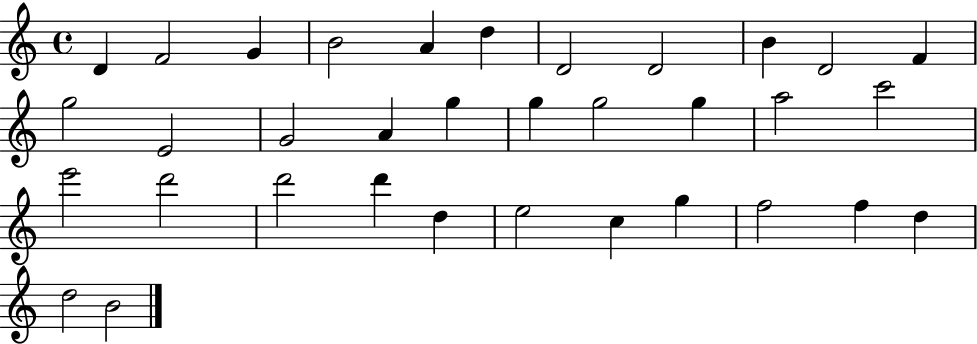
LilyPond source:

{
  \clef treble
  \time 4/4
  \defaultTimeSignature
  \key c \major
  d'4 f'2 g'4 | b'2 a'4 d''4 | d'2 d'2 | b'4 d'2 f'4 | \break g''2 e'2 | g'2 a'4 g''4 | g''4 g''2 g''4 | a''2 c'''2 | \break e'''2 d'''2 | d'''2 d'''4 d''4 | e''2 c''4 g''4 | f''2 f''4 d''4 | \break d''2 b'2 | \bar "|."
}